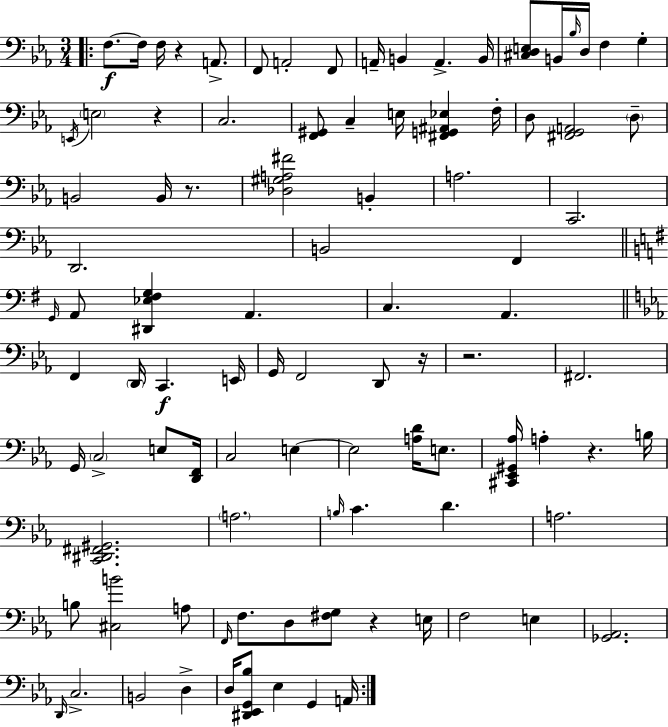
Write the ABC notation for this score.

X:1
T:
M:3/4
L:1/8
K:Cm clef=bass
|: !f!F,3/2- F,/2 F,/2 z2 !accent!=A,,3/2 | F,, .=A,,4 F,, | !tenuto!=A,,/2 =B,,2 !accent!=A,,3 =B,,/2 | [^C,D,=E,] =B,,/2 {_B,/2} D,/2 F,2 .G,2 |
{/=E,,/2} =E,4 z2 | C,6 | [F,,^G,,] !tenuto!C,2 =E,/2 [^F,,=G,,^A,,_E,]2 .=F,/2 | D, [^F,,G,,=A,,]4 !tenuto!D, |
=B,,4 =B,,/2 z3/2 | [_D,^G,=A,^F]4 .=B,,2 | =A,6 | C,,6 |
D,,6 | =B,,4 F,,2 ||
K:G clef=bass
{G,,/2} A,, [^D,,_E,F,G,]2 A,,3 | C,3 A,,3 ||
K:Cm clef=bass
F,,2 D,,/2 !f!C,,3 =E,,/2 | G,,/2 F,,4 D,, z/2 | z6 | ^F,,6 |
G,,/2 !accent!C,4 =E, [D,,F,,]/2 | C,4 =E,2- | =E,4 [=A,D]/2 =E,3/2 | [^C,,E,,^G,,A,]/2 .=A,2 z3 =B,/2 |
[C,,^D,,^F,,^G,,]6 | =A,6 | {=B,/2} C3 D3 | =A,6 |
=B, [^C,=B]4 =A, | {F,,/2} F,3/2 D, [^F,G,] z2 =E,/2 | F,4 =E,2 | [_G,,A,,]6 |
{D,,/2} !accent!C,6 | =B,,4 !accent!D,2 | D,/2 [^D,,E,,G,,B,] E,2 G,,2 =A,,/2 :|